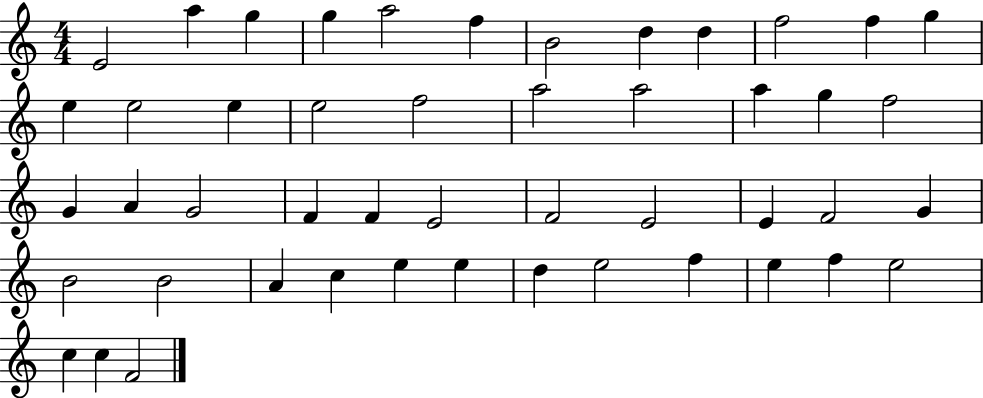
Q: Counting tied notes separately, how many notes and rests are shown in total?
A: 48